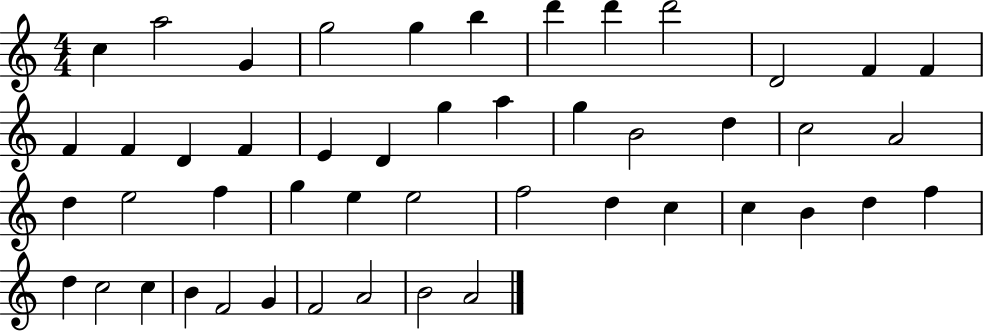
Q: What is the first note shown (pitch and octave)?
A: C5